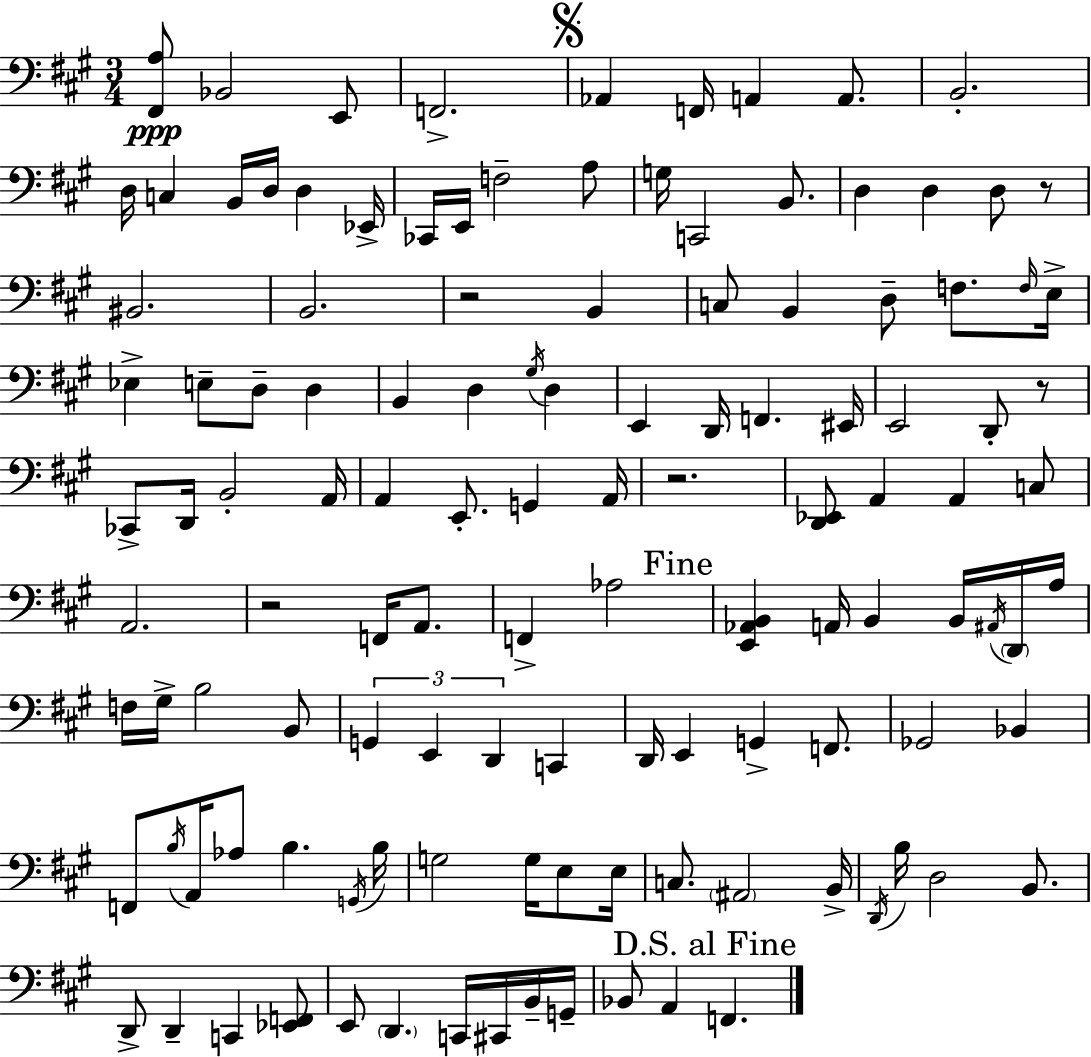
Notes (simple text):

[F#2,A3]/e Bb2/h E2/e F2/h. Ab2/q F2/s A2/q A2/e. B2/h. D3/s C3/q B2/s D3/s D3/q Eb2/s Cb2/s E2/s F3/h A3/e G3/s C2/h B2/e. D3/q D3/q D3/e R/e B#2/h. B2/h. R/h B2/q C3/e B2/q D3/e F3/e. {F3/s} E3/s Eb3/q E3/e D3/e D3/q B2/q D3/q {G#3/s} D3/q E2/q D2/s F2/q. E#2/s E2/h D2/e R/e Cb2/e D2/s B2/h A2/s A2/q E2/e. G2/q A2/s R/h. [D2,Eb2]/e A2/q A2/q C3/e A2/h. R/h F2/s A2/e. F2/q Ab3/h [E2,Ab2,B2]/q A2/s B2/q B2/s {A#2/s} D2/s A3/s F3/s G#3/s B3/h B2/e 3(G2/q E2/q D2/q) C2/q D2/s E2/q G2/q F2/e. Gb2/h Bb2/q F2/e {B3/s} A2/s Ab3/e B3/q. {G2/s} B3/s G3/h G3/s E3/e E3/s C3/e. A#2/h B2/s {D2/s} B3/s D3/h B2/e. D2/e D2/q C2/q [Eb2,F2]/e E2/e D2/q. C2/s C#2/s B2/s G2/s Bb2/e A2/q F2/q.